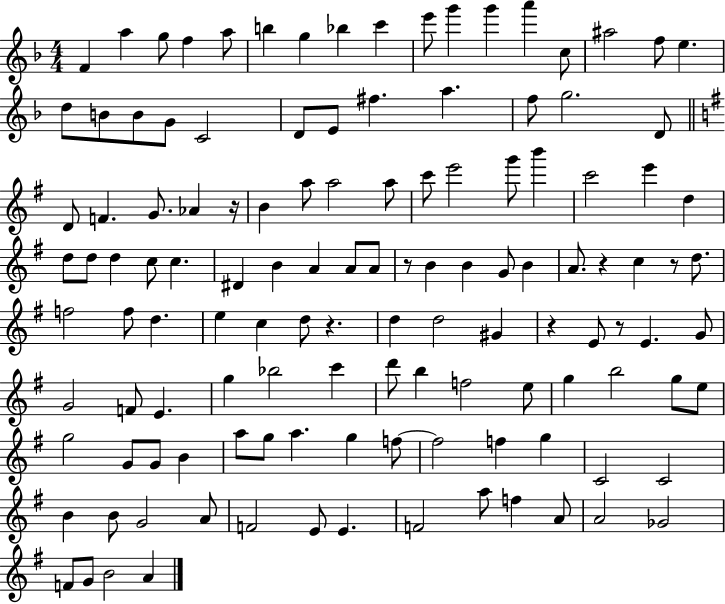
F4/q A5/q G5/e F5/q A5/e B5/q G5/q Bb5/q C6/q E6/e G6/q G6/q A6/q C5/e A#5/h F5/e E5/q. D5/e B4/e B4/e G4/e C4/h D4/e E4/e F#5/q. A5/q. F5/e G5/h. D4/e D4/e F4/q. G4/e. Ab4/q R/s B4/q A5/e A5/h A5/e C6/e E6/h G6/e B6/q C6/h E6/q D5/q D5/e D5/e D5/q C5/e C5/q. D#4/q B4/q A4/q A4/e A4/e R/e B4/q B4/q G4/e B4/q A4/e. R/q C5/q R/e D5/e. F5/h F5/e D5/q. E5/q C5/q D5/e R/q. D5/q D5/h G#4/q R/q E4/e R/e E4/q. G4/e G4/h F4/e E4/q. G5/q Bb5/h C6/q D6/e B5/q F5/h E5/e G5/q B5/h G5/e E5/e G5/h G4/e G4/e B4/q A5/e G5/e A5/q. G5/q F5/e F5/h F5/q G5/q C4/h C4/h B4/q B4/e G4/h A4/e F4/h E4/e E4/q. F4/h A5/e F5/q A4/e A4/h Gb4/h F4/e G4/e B4/h A4/q